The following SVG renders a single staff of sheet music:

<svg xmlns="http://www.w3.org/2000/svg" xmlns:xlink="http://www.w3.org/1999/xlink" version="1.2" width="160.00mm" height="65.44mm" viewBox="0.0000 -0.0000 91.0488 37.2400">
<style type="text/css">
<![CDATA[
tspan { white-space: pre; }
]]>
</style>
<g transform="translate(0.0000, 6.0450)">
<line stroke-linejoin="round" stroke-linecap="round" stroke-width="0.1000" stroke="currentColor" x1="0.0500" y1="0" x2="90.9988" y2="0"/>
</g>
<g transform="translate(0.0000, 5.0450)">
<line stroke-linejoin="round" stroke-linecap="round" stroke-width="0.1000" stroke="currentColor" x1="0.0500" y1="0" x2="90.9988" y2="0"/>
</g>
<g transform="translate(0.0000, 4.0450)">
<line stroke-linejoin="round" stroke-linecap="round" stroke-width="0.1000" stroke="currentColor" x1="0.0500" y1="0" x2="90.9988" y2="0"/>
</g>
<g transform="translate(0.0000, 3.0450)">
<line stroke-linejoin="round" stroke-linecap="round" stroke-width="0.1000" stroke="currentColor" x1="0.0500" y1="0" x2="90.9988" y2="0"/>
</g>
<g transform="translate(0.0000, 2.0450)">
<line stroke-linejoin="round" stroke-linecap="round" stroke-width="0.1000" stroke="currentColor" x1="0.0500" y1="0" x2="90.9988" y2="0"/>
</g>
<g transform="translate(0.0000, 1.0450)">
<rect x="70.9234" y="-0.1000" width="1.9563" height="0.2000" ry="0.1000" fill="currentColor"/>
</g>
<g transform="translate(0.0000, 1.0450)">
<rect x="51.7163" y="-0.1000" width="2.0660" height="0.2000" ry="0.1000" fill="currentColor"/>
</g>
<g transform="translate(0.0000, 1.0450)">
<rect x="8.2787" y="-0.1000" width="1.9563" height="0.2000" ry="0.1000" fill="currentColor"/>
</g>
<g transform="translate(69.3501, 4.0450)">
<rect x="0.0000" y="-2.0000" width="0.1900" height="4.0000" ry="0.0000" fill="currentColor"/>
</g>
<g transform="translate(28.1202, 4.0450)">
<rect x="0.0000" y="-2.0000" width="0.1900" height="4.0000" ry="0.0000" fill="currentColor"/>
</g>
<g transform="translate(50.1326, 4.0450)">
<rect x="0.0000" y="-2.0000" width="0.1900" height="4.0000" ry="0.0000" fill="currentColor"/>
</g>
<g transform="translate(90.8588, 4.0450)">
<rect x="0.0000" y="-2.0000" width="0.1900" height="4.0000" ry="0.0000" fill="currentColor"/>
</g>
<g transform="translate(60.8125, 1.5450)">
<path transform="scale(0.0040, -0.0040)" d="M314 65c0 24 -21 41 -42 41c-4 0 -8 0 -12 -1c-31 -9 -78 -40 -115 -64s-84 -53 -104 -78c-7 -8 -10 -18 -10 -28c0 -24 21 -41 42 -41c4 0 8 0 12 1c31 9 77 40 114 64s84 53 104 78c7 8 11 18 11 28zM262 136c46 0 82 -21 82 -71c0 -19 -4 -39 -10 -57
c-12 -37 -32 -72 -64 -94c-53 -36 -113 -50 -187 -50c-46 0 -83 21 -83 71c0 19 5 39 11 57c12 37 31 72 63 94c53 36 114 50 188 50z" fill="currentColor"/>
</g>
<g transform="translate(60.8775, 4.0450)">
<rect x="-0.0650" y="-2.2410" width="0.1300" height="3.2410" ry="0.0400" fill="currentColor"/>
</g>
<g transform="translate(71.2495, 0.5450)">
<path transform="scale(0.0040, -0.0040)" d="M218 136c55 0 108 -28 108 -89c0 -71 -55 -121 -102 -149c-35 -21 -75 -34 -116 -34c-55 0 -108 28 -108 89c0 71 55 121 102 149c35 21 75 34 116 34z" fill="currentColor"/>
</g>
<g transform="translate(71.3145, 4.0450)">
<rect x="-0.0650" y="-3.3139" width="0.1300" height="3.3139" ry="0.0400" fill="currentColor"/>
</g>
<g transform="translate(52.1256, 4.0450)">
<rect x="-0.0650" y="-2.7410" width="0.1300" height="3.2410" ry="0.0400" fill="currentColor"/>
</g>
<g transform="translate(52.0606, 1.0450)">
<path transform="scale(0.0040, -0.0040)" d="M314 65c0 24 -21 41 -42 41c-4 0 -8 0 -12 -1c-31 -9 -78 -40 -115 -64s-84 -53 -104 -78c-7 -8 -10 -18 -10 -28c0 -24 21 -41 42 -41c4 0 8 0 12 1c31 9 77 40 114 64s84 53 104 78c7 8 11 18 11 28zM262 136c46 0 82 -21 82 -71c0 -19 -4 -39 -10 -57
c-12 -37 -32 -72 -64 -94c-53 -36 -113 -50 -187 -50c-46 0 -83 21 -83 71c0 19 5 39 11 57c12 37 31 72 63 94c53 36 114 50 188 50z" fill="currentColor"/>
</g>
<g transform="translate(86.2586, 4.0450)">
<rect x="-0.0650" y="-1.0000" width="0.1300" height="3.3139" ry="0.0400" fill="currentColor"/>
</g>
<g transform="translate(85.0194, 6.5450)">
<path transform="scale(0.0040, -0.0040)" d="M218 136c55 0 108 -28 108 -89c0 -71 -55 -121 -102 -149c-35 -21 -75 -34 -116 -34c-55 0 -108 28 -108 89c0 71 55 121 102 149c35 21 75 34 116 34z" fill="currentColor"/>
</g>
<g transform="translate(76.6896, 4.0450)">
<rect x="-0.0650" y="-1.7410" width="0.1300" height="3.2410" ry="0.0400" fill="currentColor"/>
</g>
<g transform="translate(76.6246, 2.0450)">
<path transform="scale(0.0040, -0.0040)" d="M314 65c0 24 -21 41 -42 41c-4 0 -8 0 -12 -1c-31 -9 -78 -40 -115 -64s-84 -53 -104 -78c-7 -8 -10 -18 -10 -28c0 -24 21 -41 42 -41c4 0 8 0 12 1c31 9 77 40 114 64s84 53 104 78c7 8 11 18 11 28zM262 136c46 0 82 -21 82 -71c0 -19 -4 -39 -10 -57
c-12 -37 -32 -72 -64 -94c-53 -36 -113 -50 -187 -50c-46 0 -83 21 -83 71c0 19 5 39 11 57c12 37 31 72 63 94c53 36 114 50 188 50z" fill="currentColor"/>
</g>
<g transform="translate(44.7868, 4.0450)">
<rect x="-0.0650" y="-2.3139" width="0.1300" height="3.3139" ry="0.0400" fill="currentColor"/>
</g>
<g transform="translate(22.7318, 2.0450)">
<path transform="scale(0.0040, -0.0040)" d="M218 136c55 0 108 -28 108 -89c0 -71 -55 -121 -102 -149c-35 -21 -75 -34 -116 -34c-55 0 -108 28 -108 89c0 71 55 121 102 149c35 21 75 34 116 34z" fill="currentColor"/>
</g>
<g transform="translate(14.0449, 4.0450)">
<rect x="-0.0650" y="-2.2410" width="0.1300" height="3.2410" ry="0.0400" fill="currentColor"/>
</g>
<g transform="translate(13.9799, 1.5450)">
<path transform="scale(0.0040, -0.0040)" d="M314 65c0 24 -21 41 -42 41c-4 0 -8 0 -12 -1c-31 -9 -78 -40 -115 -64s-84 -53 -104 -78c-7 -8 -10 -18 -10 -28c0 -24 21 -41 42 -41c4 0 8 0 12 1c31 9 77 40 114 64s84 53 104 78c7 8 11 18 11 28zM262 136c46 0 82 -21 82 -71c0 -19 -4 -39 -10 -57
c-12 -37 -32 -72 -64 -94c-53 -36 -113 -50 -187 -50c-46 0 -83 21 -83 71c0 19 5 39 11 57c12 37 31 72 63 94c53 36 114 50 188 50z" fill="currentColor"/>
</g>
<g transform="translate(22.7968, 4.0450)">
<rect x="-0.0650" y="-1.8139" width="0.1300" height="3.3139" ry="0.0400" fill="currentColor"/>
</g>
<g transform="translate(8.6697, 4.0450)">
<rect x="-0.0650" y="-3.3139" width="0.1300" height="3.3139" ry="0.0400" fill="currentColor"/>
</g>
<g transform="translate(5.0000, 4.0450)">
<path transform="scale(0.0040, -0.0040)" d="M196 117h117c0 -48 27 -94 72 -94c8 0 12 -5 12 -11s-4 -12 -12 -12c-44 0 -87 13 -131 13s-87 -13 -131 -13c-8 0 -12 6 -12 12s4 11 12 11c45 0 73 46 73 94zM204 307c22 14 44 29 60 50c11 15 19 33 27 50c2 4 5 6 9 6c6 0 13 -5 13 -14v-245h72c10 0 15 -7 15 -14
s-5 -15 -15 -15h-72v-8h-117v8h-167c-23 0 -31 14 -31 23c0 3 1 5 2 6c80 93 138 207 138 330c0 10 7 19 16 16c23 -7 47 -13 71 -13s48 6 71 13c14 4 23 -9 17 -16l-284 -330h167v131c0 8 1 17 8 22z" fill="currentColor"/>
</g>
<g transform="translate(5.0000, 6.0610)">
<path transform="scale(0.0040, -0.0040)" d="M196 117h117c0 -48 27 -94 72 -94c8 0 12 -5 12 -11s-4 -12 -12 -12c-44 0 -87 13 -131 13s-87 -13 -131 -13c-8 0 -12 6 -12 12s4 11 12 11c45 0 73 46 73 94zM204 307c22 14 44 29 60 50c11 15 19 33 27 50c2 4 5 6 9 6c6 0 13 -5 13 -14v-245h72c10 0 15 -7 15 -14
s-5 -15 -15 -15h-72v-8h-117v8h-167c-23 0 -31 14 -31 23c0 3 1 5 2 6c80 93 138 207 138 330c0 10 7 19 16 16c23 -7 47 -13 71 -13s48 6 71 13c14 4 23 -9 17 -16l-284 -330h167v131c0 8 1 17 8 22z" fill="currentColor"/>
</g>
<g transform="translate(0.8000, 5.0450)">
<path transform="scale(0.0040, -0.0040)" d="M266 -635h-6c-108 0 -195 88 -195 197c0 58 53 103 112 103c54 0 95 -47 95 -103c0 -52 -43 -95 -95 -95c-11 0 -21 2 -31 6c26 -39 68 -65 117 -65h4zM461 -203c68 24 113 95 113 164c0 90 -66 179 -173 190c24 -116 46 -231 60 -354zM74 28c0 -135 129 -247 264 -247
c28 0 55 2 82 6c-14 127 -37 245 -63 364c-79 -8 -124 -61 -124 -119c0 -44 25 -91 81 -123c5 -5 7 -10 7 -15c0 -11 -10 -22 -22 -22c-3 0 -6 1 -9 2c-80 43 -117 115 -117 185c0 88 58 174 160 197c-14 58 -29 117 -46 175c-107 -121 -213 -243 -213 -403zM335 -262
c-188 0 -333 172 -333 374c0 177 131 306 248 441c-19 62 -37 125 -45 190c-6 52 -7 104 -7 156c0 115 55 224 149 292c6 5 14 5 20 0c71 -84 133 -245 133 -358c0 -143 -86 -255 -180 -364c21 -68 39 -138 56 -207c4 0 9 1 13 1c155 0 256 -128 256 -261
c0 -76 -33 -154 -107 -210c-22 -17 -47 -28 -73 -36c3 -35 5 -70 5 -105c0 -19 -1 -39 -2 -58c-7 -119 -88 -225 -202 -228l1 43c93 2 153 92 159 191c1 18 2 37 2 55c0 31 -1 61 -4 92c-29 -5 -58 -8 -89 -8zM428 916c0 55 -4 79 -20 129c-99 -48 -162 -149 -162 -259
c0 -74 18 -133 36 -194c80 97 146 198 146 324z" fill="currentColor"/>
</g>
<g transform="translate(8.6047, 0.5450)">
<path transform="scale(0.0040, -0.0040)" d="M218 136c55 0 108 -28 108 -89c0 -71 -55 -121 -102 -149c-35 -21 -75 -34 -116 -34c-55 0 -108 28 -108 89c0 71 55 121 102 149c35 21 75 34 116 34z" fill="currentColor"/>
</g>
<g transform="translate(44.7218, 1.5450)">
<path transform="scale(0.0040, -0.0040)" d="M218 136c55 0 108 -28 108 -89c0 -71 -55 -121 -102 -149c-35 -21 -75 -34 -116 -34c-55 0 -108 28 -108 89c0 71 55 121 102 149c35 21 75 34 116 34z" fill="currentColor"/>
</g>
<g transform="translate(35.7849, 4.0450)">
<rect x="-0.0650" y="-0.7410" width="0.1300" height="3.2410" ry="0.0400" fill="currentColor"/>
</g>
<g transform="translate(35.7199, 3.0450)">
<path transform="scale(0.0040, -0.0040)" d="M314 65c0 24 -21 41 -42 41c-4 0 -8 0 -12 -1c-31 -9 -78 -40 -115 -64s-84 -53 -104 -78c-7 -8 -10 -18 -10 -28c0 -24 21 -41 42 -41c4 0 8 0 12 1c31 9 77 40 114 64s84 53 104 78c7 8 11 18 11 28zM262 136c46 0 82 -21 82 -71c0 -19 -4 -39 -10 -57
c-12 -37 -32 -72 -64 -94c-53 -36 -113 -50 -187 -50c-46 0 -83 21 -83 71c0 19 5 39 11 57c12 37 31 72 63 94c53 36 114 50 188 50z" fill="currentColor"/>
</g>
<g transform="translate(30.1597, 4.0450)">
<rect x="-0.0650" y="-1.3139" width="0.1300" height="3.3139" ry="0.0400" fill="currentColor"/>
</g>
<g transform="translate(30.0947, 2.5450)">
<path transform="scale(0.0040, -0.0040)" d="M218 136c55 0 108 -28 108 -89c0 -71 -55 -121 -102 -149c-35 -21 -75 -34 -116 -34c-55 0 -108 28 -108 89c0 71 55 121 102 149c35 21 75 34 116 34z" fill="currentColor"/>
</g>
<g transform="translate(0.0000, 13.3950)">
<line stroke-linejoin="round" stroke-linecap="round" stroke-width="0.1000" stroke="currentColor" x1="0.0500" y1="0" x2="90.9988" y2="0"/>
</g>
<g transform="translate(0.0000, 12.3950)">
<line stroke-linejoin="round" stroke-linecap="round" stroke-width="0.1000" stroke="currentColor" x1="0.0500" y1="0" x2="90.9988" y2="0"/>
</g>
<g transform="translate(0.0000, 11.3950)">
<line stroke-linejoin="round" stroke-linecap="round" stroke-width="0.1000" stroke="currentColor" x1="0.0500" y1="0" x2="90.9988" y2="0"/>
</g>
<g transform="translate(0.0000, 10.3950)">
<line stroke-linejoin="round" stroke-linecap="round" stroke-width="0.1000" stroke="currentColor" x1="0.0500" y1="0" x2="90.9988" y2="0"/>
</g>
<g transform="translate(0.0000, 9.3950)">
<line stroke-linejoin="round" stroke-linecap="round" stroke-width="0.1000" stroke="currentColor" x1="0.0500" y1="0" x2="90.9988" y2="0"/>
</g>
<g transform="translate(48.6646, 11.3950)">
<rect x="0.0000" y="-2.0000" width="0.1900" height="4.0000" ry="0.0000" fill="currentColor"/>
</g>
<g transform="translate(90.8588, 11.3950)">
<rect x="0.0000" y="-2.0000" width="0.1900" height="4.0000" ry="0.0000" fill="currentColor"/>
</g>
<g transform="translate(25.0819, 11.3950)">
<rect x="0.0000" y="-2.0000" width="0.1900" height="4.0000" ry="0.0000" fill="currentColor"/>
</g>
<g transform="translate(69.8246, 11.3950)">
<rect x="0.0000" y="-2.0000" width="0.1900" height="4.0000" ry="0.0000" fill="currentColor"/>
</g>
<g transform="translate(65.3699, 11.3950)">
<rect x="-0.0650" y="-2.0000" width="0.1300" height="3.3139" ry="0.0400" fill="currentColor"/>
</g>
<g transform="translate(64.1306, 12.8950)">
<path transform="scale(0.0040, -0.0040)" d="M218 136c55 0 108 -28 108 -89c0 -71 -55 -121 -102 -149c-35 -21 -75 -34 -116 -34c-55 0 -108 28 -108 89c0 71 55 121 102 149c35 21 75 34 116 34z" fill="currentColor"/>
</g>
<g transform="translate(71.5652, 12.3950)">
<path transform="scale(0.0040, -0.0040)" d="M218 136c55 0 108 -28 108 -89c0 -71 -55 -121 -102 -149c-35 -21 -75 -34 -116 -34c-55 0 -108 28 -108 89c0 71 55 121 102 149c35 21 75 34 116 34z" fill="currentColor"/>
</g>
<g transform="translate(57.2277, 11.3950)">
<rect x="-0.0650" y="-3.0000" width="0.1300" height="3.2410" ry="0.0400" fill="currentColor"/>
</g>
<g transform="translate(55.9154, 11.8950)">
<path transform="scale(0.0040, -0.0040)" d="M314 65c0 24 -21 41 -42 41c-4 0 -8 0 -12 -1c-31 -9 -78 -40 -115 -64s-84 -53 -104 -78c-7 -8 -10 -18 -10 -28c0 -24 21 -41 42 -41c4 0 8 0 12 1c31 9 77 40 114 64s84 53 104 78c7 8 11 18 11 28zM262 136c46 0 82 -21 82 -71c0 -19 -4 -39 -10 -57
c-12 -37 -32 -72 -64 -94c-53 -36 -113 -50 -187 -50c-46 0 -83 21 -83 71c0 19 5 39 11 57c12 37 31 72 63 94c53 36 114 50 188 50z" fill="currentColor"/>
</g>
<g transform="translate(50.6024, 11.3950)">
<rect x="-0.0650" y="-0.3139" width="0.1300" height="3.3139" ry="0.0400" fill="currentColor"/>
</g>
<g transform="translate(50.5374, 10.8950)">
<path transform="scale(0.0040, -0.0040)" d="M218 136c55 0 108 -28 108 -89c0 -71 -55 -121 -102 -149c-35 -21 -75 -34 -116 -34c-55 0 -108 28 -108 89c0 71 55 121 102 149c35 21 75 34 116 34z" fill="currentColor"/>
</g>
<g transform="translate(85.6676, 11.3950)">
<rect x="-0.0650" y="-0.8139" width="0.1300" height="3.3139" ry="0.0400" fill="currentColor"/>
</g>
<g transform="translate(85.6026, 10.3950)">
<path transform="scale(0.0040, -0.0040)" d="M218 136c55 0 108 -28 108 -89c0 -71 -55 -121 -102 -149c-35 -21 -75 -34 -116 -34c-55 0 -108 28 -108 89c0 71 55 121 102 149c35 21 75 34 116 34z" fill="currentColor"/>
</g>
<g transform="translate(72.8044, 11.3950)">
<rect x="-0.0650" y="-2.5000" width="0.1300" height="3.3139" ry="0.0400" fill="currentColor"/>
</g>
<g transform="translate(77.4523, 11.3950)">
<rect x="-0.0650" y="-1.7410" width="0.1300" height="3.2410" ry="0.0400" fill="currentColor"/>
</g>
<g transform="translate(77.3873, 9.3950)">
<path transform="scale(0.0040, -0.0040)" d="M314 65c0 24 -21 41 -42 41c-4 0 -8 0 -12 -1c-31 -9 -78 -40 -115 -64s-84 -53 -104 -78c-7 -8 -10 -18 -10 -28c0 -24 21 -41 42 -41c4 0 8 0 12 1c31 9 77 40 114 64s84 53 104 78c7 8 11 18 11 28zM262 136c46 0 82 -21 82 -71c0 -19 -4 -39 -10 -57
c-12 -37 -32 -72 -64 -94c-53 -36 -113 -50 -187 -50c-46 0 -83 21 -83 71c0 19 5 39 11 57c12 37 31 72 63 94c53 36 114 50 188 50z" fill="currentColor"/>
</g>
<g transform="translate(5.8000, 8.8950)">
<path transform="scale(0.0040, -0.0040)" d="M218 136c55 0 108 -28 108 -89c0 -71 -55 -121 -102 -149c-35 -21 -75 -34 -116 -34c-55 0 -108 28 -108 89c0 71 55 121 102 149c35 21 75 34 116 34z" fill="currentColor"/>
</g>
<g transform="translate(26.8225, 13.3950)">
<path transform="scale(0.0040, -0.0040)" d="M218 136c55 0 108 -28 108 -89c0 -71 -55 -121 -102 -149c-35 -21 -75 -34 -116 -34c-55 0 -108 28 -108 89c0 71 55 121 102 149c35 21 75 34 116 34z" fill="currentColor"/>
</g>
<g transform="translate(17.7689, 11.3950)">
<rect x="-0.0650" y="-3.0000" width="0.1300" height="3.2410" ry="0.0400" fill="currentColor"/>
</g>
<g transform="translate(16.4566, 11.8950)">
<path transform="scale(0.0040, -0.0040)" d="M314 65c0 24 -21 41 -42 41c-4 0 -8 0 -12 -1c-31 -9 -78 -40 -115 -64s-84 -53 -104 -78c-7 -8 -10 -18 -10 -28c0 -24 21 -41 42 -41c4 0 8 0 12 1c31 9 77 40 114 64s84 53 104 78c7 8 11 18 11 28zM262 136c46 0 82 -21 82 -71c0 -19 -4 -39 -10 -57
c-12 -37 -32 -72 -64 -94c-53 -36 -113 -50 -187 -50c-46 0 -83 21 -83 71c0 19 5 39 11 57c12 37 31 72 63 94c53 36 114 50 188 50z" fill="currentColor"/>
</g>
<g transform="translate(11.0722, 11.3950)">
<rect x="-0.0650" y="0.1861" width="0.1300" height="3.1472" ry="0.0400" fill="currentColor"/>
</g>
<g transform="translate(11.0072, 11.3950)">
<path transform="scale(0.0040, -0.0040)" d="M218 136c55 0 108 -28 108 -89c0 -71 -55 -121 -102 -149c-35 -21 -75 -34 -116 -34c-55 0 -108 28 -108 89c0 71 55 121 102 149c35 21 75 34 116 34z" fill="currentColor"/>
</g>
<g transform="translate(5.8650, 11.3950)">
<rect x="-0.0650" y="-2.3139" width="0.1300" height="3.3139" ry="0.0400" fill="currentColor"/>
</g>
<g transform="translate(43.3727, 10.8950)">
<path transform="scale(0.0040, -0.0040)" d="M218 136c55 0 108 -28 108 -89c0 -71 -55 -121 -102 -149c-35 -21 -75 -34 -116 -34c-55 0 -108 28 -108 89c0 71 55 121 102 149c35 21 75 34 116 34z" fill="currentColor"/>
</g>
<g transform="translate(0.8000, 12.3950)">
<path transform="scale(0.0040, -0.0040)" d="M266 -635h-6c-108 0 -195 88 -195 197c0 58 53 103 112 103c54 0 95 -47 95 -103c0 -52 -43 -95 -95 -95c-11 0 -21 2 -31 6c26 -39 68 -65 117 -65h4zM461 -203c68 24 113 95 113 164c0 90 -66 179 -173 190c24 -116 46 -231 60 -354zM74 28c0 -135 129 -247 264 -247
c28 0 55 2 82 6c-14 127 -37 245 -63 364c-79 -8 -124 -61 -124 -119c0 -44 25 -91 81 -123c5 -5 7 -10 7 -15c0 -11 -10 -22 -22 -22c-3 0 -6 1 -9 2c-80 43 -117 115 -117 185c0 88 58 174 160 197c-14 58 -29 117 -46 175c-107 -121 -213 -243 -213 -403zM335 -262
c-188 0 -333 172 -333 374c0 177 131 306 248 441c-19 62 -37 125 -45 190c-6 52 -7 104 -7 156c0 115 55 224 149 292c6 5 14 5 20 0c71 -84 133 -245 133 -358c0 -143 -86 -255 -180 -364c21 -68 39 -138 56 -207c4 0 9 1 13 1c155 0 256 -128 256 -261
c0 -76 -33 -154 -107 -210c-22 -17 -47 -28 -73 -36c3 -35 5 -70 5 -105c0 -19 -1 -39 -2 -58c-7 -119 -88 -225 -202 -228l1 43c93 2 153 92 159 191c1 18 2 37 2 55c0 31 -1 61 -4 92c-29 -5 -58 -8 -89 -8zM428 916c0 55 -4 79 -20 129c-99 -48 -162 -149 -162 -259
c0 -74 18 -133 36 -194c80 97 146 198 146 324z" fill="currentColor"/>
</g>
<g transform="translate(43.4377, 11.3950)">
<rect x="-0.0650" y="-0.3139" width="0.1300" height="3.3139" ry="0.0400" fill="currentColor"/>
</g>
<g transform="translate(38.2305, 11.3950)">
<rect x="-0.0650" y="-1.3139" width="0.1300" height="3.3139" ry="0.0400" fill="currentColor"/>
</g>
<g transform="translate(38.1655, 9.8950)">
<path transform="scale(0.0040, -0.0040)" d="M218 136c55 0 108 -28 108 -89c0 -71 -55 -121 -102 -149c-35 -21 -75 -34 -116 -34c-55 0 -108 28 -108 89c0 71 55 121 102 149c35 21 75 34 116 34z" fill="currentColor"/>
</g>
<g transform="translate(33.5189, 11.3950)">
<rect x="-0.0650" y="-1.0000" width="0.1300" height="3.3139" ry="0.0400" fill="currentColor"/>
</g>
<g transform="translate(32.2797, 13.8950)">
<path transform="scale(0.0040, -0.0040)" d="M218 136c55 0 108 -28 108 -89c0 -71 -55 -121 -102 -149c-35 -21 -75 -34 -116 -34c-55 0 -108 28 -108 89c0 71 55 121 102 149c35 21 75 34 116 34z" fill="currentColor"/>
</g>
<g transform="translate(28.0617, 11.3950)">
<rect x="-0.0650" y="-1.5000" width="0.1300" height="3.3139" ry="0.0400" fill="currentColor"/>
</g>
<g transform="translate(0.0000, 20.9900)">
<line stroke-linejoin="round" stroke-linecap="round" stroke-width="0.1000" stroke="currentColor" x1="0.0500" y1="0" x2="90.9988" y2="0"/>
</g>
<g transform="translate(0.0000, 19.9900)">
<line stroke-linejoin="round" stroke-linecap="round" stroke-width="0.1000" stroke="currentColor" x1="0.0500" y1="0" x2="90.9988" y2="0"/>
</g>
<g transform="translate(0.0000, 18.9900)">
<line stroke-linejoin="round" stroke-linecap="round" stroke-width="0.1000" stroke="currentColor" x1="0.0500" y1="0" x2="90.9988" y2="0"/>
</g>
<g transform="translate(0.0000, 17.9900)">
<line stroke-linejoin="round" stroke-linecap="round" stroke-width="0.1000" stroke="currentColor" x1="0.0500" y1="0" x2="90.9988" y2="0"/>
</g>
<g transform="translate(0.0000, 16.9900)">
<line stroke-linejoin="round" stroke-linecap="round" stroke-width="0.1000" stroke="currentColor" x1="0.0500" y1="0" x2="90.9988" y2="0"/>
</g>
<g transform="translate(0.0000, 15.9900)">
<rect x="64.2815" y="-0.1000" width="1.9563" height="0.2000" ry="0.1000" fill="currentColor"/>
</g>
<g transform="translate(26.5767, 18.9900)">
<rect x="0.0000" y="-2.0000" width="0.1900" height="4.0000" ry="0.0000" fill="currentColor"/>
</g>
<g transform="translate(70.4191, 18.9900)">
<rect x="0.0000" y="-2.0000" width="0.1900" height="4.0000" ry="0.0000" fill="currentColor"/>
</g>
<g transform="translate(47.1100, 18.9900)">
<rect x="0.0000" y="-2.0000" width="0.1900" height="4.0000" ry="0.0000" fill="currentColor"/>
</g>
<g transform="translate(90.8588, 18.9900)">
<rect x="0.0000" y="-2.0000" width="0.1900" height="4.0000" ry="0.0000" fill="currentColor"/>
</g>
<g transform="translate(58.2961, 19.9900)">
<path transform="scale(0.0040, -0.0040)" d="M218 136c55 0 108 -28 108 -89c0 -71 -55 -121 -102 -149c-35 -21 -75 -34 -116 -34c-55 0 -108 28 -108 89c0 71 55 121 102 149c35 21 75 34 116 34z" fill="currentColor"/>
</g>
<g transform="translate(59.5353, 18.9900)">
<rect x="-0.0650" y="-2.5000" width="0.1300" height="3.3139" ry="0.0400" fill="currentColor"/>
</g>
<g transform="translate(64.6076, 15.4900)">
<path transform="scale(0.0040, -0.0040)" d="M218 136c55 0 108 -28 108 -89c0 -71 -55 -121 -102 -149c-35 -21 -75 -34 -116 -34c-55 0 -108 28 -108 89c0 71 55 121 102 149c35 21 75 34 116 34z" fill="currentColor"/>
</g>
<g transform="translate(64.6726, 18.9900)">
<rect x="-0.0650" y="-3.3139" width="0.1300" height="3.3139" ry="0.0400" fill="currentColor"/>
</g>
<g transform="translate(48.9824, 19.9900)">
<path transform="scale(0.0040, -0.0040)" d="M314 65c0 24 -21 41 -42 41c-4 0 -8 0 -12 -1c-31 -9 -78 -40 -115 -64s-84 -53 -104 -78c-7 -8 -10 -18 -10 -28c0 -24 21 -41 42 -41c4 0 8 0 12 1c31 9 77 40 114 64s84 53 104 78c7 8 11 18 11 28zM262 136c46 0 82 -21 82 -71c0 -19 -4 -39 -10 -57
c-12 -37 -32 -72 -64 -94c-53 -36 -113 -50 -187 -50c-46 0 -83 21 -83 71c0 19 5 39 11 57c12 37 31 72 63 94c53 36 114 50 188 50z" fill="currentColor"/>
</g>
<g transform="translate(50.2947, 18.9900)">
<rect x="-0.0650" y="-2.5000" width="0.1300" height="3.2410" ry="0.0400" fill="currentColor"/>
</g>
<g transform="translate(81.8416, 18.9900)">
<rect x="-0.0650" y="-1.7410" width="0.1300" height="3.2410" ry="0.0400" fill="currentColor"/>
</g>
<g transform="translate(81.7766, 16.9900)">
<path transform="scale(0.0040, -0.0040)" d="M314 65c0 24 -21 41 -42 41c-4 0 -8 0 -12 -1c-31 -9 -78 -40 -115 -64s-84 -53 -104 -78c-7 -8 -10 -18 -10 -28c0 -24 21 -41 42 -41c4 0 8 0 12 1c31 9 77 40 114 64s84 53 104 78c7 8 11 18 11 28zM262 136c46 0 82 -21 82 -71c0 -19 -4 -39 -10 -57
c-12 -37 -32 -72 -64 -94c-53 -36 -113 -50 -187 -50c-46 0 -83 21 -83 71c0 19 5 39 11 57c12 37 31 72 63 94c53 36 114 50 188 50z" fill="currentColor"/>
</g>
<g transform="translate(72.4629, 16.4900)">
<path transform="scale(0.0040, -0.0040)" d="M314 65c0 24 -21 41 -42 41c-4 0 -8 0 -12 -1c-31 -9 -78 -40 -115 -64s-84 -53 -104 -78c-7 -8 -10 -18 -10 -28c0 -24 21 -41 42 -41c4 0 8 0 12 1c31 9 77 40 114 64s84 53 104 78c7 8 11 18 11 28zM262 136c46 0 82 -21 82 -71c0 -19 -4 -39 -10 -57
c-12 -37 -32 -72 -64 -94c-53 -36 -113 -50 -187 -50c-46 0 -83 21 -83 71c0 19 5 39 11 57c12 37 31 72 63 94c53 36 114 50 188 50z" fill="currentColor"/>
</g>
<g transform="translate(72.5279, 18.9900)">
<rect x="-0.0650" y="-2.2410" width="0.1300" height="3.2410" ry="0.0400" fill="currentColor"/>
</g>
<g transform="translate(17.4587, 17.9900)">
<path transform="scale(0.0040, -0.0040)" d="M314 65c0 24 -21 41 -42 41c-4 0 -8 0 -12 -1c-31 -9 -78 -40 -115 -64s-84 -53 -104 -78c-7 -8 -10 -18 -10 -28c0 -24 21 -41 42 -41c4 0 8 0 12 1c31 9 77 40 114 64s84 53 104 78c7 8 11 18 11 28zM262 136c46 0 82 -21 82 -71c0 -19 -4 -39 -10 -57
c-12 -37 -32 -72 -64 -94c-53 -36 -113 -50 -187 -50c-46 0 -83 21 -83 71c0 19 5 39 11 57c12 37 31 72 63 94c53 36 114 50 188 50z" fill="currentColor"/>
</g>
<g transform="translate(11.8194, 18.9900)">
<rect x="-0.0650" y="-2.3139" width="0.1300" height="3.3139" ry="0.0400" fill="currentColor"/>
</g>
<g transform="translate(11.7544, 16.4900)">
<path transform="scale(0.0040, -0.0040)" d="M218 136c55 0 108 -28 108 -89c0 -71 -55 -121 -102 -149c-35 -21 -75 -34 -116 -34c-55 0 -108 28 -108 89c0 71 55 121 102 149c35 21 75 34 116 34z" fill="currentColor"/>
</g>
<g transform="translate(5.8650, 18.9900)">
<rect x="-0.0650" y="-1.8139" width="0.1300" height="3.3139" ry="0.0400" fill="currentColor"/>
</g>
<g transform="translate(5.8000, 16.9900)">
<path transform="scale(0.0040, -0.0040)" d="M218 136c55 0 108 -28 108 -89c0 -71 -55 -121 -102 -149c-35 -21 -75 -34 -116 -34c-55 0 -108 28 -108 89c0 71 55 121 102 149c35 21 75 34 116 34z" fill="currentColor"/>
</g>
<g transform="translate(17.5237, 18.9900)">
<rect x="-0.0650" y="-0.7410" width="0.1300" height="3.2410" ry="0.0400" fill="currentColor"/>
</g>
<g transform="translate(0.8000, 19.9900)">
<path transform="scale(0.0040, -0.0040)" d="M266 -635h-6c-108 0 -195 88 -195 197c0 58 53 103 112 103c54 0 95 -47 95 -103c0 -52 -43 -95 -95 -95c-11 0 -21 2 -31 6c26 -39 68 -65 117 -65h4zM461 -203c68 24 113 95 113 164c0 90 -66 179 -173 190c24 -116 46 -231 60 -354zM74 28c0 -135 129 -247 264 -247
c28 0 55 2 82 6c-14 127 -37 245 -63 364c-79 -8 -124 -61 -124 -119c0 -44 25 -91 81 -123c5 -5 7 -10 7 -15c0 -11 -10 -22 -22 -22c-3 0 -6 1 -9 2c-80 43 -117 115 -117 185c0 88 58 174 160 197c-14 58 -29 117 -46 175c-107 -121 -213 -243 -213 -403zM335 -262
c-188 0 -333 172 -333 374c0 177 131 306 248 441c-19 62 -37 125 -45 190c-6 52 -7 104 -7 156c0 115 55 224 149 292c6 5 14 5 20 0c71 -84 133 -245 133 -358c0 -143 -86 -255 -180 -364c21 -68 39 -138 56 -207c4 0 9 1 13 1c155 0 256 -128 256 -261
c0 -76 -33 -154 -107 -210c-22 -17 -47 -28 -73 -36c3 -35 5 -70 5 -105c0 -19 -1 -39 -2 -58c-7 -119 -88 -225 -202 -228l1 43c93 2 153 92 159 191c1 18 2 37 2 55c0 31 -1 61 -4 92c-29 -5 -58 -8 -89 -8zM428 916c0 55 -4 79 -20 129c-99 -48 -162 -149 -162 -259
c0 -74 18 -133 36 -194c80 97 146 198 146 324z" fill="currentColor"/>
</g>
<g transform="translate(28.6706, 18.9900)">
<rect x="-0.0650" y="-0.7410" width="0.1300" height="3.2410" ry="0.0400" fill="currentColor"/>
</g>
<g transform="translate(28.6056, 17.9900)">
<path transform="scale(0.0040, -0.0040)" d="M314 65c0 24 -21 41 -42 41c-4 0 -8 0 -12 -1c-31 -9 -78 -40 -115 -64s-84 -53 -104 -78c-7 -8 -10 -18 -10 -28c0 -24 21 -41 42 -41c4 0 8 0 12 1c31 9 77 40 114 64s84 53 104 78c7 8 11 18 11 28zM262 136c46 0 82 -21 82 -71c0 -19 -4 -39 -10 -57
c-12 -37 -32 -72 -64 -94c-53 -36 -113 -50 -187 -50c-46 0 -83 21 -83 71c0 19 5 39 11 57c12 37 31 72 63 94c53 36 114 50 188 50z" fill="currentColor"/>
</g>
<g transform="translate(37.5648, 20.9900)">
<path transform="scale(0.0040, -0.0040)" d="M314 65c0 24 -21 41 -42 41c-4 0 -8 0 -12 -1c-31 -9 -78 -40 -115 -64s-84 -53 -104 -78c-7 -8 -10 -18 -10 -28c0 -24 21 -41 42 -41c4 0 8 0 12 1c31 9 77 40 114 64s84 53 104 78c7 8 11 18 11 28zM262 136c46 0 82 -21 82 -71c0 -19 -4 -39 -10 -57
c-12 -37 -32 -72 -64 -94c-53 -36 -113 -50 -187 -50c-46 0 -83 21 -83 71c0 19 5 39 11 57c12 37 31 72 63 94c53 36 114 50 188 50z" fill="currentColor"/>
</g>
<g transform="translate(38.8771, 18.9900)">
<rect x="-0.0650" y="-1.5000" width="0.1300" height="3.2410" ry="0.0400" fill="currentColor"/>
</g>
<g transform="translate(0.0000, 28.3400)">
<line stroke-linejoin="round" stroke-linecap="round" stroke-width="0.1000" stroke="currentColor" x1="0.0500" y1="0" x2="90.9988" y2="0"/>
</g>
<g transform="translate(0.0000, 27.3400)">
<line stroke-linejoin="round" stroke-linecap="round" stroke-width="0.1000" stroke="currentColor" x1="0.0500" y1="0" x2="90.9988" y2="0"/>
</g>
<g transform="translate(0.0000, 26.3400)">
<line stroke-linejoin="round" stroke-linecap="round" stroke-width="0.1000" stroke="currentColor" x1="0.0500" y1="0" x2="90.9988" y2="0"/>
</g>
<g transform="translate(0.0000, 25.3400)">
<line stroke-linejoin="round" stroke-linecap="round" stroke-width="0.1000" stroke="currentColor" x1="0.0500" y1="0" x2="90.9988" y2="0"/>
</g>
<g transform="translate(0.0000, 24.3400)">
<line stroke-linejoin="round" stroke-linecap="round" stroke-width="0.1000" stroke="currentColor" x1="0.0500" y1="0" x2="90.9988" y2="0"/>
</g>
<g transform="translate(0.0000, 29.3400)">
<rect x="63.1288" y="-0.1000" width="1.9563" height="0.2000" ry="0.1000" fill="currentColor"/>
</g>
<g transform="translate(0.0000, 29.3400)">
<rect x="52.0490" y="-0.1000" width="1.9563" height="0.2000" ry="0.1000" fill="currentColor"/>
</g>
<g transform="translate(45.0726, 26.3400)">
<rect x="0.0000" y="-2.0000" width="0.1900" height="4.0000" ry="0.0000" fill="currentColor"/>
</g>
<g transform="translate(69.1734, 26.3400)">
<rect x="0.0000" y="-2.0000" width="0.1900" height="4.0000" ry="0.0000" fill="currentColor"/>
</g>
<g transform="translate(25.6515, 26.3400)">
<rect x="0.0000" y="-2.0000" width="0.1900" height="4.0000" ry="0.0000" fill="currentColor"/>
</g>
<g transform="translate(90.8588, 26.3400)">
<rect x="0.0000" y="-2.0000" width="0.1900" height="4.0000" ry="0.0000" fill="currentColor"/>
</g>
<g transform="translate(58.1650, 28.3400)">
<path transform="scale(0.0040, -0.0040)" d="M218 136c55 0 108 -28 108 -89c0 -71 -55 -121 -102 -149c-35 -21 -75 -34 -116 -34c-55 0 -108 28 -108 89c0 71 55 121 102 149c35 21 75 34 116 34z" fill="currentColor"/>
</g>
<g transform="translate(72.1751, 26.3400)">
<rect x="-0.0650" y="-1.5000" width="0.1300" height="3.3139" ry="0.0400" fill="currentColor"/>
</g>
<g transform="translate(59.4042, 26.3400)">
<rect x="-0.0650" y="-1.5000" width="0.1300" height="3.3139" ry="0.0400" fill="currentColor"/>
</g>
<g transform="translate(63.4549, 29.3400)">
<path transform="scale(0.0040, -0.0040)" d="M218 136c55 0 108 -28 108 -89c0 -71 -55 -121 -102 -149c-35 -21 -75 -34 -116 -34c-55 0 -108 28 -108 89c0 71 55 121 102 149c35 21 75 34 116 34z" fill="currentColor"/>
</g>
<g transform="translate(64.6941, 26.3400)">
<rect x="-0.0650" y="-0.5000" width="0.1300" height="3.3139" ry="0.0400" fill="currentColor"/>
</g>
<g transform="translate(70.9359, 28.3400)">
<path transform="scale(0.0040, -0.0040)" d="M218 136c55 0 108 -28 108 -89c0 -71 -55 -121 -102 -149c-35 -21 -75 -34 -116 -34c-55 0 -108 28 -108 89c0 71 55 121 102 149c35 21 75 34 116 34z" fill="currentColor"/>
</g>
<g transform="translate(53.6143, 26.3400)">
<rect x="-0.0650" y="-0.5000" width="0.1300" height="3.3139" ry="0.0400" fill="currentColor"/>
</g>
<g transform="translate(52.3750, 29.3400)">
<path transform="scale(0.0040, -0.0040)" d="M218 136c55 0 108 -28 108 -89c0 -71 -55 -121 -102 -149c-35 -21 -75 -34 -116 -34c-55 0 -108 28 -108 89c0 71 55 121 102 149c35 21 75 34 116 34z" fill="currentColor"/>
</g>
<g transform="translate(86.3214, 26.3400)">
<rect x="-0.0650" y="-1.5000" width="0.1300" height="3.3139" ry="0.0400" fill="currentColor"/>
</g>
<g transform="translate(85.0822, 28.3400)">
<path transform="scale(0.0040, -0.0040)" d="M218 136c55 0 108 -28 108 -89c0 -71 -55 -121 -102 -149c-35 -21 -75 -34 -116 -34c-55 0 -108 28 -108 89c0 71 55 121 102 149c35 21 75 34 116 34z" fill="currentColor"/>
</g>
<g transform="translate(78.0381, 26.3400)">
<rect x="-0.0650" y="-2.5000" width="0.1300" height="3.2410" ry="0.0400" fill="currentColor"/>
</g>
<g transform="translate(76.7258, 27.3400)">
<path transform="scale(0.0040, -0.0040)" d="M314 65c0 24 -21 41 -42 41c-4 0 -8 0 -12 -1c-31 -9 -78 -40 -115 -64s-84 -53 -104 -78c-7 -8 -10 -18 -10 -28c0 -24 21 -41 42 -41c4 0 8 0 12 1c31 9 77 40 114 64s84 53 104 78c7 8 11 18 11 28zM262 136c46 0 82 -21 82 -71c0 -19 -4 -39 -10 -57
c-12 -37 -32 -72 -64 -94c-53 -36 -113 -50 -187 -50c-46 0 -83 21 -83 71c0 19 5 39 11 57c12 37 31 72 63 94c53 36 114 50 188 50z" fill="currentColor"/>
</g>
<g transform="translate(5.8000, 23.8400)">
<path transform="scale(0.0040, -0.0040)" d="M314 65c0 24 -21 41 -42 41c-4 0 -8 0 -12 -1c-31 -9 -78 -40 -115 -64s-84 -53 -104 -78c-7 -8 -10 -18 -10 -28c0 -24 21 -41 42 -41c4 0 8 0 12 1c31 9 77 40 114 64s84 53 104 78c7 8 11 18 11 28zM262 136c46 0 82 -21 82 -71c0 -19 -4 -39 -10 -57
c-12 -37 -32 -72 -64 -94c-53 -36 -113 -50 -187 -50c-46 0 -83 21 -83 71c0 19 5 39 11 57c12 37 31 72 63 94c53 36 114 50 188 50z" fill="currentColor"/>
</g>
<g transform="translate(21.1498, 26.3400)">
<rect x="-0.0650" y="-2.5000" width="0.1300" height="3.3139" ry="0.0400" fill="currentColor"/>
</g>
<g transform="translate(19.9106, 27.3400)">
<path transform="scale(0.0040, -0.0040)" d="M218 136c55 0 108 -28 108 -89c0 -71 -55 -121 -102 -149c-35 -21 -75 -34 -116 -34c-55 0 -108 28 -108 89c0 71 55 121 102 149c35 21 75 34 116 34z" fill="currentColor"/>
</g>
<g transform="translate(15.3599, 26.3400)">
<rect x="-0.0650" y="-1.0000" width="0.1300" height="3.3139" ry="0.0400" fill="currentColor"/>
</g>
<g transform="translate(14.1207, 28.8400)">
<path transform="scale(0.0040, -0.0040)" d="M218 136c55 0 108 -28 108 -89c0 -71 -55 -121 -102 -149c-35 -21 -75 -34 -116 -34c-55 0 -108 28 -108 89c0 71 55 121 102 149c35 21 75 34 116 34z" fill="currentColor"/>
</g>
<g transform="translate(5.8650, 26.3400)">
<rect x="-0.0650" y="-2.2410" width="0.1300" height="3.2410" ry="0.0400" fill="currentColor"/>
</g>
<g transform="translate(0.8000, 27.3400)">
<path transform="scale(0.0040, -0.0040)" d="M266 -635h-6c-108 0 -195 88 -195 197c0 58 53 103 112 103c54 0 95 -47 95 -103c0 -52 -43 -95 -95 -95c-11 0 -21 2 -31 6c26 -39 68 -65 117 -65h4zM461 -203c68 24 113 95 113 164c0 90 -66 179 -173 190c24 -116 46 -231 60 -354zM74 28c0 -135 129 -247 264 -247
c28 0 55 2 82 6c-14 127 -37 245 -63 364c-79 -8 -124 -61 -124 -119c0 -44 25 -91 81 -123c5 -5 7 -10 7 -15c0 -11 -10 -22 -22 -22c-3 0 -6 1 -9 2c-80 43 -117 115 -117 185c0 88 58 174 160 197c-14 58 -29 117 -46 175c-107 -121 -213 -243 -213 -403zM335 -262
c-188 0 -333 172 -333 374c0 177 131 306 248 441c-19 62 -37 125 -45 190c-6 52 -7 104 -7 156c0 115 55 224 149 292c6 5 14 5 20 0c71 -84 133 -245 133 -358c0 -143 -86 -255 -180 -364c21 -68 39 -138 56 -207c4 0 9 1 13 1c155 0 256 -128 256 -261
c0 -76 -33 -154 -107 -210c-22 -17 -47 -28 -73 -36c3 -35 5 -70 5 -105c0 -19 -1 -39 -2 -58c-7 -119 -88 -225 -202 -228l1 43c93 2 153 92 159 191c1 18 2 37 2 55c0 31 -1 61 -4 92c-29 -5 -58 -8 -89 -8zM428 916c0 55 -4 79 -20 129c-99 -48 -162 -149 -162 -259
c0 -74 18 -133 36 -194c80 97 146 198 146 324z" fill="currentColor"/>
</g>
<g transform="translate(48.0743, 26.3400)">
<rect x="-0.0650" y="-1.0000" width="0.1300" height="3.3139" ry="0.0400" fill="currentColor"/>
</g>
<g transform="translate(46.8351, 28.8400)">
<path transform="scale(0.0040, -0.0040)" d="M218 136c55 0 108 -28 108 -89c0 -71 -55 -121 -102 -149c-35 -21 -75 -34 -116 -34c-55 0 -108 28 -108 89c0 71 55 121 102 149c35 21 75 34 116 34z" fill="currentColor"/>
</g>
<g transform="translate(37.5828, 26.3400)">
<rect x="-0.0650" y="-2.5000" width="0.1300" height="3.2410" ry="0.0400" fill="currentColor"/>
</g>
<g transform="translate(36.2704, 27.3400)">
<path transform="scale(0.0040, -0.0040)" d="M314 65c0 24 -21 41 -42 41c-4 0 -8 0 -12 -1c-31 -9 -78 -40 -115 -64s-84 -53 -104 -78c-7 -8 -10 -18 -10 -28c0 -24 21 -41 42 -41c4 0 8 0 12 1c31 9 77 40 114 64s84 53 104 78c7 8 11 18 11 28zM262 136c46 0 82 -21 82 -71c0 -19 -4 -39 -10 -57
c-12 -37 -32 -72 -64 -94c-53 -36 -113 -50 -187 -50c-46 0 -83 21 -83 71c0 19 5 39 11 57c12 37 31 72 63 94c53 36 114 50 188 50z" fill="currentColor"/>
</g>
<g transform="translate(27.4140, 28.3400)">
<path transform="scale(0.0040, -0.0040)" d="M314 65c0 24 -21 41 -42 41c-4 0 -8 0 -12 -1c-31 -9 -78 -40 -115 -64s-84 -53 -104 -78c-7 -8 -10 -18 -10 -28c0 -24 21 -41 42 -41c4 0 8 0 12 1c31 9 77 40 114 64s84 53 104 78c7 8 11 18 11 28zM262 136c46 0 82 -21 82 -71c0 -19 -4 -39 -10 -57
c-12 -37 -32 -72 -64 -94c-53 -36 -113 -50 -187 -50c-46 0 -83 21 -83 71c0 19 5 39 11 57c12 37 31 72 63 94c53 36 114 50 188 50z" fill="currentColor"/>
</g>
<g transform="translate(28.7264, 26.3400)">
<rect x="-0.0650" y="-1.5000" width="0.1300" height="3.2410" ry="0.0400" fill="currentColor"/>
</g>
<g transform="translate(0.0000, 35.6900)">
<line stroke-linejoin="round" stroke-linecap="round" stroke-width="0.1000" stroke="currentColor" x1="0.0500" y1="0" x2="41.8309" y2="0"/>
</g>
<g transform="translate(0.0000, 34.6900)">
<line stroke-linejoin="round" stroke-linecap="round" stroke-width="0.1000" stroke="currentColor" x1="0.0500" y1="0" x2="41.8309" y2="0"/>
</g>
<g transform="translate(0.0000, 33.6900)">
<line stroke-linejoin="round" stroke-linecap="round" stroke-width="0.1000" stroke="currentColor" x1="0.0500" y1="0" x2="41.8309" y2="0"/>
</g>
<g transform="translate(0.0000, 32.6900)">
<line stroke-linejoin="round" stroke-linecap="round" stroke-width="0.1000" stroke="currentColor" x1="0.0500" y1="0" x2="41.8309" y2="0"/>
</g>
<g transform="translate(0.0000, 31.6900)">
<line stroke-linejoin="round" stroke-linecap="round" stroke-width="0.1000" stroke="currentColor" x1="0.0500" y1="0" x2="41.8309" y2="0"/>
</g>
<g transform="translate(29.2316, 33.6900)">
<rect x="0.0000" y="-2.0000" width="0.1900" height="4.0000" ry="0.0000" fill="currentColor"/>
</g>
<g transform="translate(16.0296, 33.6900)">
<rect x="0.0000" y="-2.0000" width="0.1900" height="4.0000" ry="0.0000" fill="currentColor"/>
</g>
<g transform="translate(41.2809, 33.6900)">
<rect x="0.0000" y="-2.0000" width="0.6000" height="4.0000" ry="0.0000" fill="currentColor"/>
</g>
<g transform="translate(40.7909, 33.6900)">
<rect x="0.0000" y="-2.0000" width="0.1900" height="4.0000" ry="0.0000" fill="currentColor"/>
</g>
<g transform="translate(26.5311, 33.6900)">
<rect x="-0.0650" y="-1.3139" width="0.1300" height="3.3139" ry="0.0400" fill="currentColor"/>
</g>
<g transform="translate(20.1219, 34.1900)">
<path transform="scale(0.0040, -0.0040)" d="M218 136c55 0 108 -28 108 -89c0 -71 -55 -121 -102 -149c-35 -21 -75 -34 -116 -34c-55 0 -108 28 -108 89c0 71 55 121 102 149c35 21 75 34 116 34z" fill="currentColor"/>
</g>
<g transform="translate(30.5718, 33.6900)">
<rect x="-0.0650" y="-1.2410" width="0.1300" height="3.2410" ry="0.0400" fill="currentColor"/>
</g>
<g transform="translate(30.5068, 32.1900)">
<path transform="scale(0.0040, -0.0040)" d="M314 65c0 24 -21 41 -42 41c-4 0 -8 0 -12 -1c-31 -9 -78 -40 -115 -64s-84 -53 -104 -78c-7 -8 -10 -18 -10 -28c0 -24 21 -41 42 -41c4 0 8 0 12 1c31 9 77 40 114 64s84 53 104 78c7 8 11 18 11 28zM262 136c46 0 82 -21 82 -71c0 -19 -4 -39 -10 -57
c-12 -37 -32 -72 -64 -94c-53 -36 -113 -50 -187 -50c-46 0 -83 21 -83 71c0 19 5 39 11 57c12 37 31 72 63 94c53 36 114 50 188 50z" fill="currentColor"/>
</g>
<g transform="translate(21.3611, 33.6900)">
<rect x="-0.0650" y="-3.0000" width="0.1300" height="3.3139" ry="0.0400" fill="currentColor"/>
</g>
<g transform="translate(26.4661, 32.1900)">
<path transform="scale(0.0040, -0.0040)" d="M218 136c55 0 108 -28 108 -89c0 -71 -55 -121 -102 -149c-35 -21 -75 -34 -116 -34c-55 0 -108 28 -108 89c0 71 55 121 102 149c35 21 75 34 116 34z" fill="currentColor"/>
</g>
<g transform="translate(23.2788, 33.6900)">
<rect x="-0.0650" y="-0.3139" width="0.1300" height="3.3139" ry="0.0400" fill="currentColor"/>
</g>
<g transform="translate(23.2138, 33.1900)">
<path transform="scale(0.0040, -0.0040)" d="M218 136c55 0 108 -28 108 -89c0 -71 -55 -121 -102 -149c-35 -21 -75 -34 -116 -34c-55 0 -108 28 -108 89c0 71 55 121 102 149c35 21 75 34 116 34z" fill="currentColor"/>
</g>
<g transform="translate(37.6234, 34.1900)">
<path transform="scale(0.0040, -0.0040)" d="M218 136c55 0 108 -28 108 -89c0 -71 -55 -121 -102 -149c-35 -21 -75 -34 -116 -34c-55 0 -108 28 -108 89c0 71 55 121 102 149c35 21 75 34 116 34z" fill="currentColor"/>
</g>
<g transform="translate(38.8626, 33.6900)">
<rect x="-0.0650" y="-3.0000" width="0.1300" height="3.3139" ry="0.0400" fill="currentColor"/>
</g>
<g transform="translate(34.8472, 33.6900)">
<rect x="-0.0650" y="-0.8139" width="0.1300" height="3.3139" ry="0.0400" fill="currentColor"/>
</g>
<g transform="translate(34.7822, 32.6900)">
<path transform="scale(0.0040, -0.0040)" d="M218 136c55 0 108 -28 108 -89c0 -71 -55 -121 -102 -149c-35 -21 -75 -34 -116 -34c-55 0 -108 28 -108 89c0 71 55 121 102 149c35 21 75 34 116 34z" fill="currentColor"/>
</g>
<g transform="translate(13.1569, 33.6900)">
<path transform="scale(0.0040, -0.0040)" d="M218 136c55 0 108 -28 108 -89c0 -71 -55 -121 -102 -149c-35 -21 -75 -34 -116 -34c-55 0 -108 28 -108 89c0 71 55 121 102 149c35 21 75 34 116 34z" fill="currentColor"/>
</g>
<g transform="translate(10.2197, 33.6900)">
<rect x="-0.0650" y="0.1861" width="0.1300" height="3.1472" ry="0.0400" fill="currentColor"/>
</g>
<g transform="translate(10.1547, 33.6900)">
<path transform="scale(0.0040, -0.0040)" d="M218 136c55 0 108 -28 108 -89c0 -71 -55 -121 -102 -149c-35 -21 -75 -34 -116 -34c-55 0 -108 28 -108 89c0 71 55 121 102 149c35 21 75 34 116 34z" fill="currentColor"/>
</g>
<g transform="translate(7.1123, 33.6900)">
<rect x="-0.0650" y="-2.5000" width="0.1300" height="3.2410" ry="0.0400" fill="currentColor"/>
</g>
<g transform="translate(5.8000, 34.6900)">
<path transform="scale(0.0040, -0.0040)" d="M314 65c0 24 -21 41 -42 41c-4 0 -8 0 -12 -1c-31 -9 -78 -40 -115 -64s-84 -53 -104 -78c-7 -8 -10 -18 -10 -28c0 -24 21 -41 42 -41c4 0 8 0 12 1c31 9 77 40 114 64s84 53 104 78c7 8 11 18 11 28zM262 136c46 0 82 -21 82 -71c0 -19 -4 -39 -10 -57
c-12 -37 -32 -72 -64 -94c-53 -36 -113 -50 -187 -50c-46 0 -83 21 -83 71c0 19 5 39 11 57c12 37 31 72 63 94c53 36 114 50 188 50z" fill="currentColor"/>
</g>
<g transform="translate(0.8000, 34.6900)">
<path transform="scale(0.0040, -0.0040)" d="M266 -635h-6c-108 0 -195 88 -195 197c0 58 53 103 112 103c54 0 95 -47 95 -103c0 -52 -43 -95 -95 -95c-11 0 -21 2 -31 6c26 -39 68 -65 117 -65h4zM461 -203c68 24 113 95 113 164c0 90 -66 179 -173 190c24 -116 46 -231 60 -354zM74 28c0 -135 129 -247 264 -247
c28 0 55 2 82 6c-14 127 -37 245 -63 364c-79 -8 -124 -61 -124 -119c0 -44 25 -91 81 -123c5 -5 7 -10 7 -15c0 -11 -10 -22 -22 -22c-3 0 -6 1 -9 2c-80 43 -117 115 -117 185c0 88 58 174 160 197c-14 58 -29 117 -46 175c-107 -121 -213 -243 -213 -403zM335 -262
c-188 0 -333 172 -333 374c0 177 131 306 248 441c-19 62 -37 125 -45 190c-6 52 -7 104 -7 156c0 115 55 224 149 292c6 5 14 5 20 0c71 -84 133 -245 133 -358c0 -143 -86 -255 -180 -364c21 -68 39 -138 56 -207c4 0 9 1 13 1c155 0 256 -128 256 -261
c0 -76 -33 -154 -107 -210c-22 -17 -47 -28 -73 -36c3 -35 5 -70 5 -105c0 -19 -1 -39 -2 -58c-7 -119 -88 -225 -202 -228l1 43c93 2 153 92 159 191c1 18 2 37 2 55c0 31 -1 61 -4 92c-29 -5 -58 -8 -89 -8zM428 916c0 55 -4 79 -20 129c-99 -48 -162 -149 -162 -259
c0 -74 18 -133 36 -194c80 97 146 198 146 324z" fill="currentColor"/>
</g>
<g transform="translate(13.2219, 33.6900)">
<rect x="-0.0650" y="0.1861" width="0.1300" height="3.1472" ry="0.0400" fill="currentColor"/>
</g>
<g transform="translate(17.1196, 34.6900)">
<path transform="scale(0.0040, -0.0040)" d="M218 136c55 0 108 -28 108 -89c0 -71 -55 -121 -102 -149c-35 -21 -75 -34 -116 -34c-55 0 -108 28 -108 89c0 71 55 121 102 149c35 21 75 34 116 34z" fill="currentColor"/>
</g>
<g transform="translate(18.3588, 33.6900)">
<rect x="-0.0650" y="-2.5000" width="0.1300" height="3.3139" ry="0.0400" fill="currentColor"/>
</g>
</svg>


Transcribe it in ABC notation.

X:1
T:
M:4/4
L:1/8
K:C
b2 g4 f2 | e2 d4 g2 | a4 g4 | b2 f4 D2 |
g2 B2 A4 | E2 D2 e2 c2 | c2 A4 F2 | G2 f4 d2 |
f2 g2 d4 | d4 E4 | G4 G2 b2 | g4 f4 |
g4 D2 G2 | E4 G4 | D2 C2 E2 C2 | E2 G4 E2 |
G4 B2 B2 | G2 A2 c2 e2 | e4 d2 A2 |]